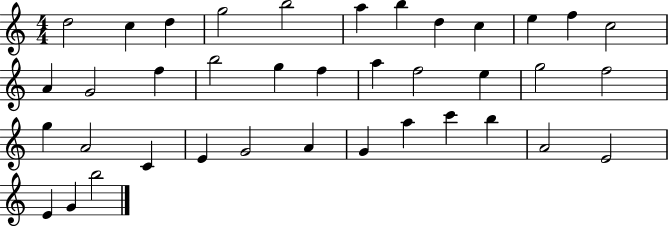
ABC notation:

X:1
T:
M:4/4
L:1/8
K:C
d4 c2 d2 | g4 b4 | a2 b2 d2 c2 | e2 f2 c4 |
A2 G4 f2 | b4 g2 f2 | a2 f4 e2 | g4 f4 |
g2 A4 C2 | E2 G4 A2 | G2 a2 c'2 b2 | A4 E4 |
E2 G2 b4 |]